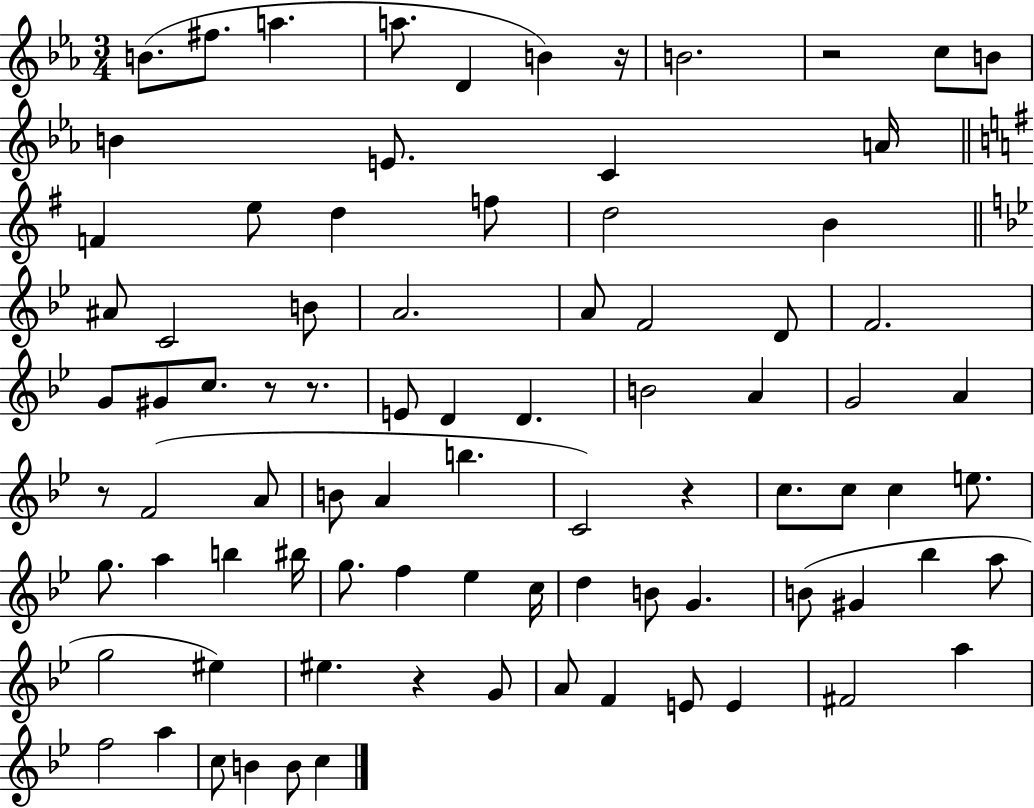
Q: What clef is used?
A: treble